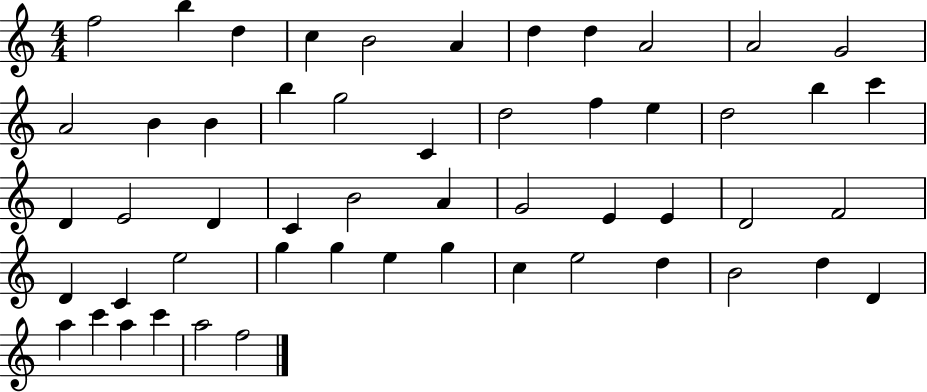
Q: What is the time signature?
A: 4/4